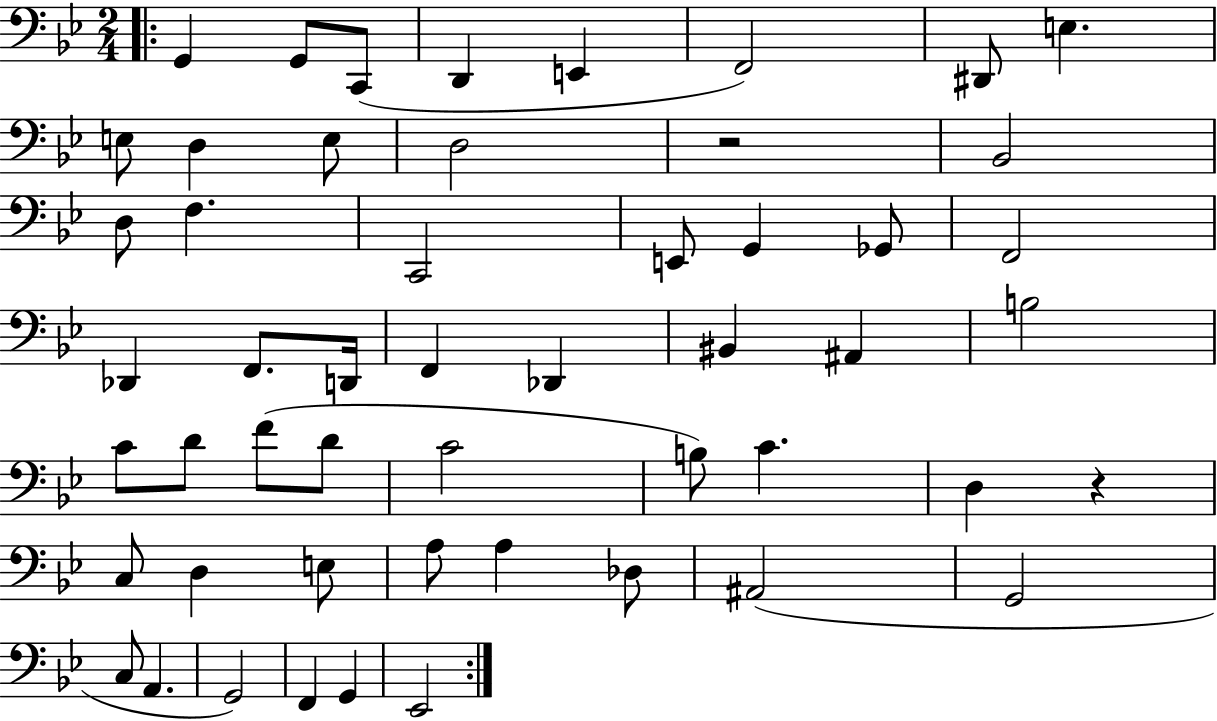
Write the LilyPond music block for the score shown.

{
  \clef bass
  \numericTimeSignature
  \time 2/4
  \key bes \major
  \repeat volta 2 { \bar ".|:" g,4 g,8 c,8( | d,4 e,4 | f,2) | dis,8 e4. | \break e8 d4 e8 | d2 | r2 | bes,2 | \break d8 f4. | c,2 | e,8 g,4 ges,8 | f,2 | \break des,4 f,8. d,16 | f,4 des,4 | bis,4 ais,4 | b2 | \break c'8 d'8 f'8( d'8 | c'2 | b8) c'4. | d4 r4 | \break c8 d4 e8 | a8 a4 des8 | ais,2( | g,2 | \break c8 a,4. | g,2) | f,4 g,4 | ees,2 | \break }
}